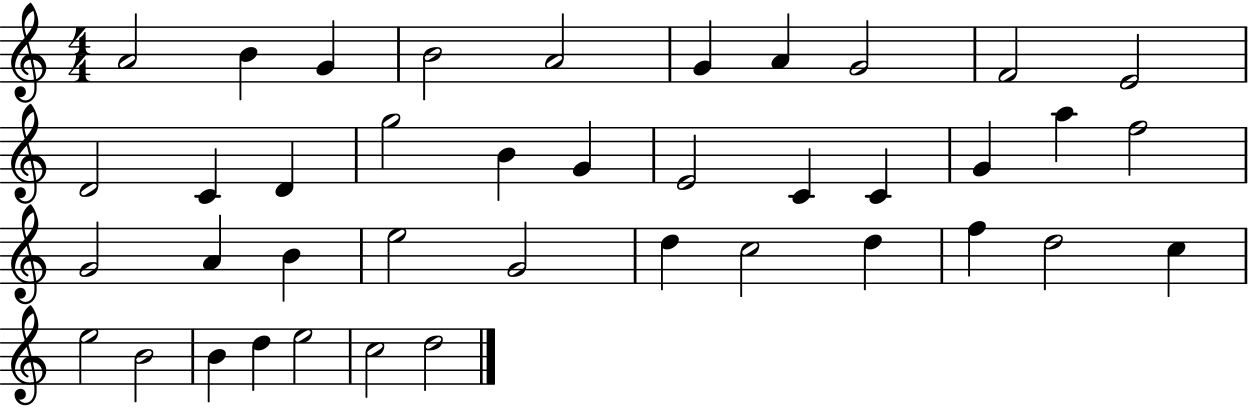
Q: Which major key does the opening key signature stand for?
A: C major